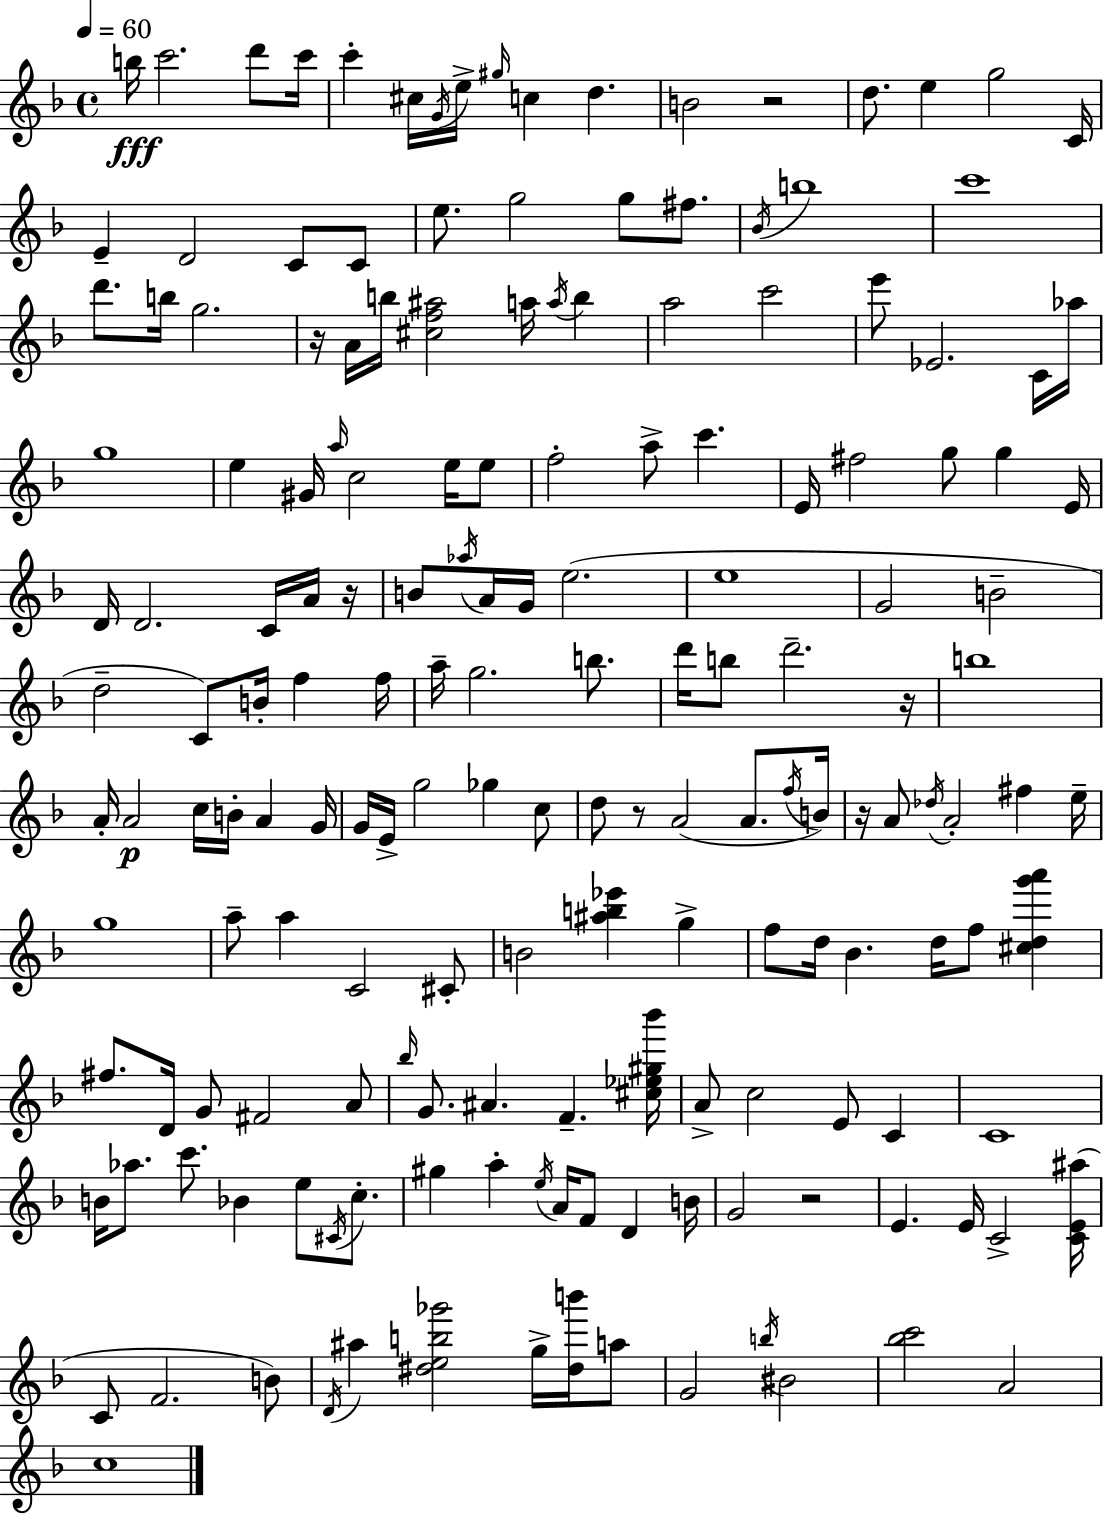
{
  \clef treble
  \time 4/4
  \defaultTimeSignature
  \key f \major
  \tempo 4 = 60
  b''16\fff c'''2. d'''8 c'''16 | c'''4-. cis''16 \acciaccatura { g'16 } e''16-> \grace { gis''16 } c''4 d''4. | b'2 r2 | d''8. e''4 g''2 c'16 | \break e'4-- d'2 c'8 c'8 | e''8. g''2 g''8 fis''8. | \acciaccatura { bes'16 } b''1 | c'''1 | \break d'''8. b''16 g''2. | r16 a'16 b''16 <cis'' f'' ais''>2 a''16 \acciaccatura { a''16 } b''4 | a''2 c'''2 | e'''8 ees'2. c'16 aes''16 | \break g''1 | e''4 gis'16 \grace { a''16 } c''2 e''16 e''8 | f''2-. a''8-> c'''4. | e'16 fis''2 g''8 g''4 e'16 | \break d'16 d'2. c'16 a'16 r16 | b'8 \acciaccatura { aes''16 } a'16 g'16 e''2.( | e''1 | g'2 b'2-- | \break d''2-- c'8) b'16-. f''4 f''16 | a''16-- g''2. b''8. | d'''16 b''8 d'''2.-- r16 | b''1 | \break a'16-. a'2\p c''16 b'16-. a'4 g'16 | g'16 e'16-> g''2 ges''4 c''8 | d''8 r8 a'2( a'8. \acciaccatura { f''16 } b'16) | r16 a'8 \acciaccatura { des''16 } a'2-. fis''4 e''16-- | \break g''1 | a''8-- a''4 c'2 cis'8-. | b'2 <ais'' b'' ees'''>4 g''4-> | f''8 d''16 bes'4. d''16 f''8 <cis'' d'' g''' a'''>4 | \break fis''8. d'16 g'8 fis'2 a'8 | \grace { bes''16 } g'8. ais'4. f'4.-- <cis'' ees'' gis'' bes'''>16 | a'8-> c''2 e'8 c'4 | c'1 | \break b'16 aes''8. c'''8. bes'4 e''8 \acciaccatura { cis'16 } c''8.-. | gis''4 a''4-. \acciaccatura { e''16 } a'16 f'8 d'4 b'16 | g'2 r2 | e'4. e'16 c'2-> <c' e' ais''>16( | \break c'8 f'2. b'8) | \acciaccatura { d'16 } ais''4 <dis'' e'' b'' ges'''>2 g''16-> <dis'' b'''>16 a''8 | g'2 \acciaccatura { b''16 } bis'2 | <bes'' c'''>2 a'2 | \break c''1 | \bar "|."
}